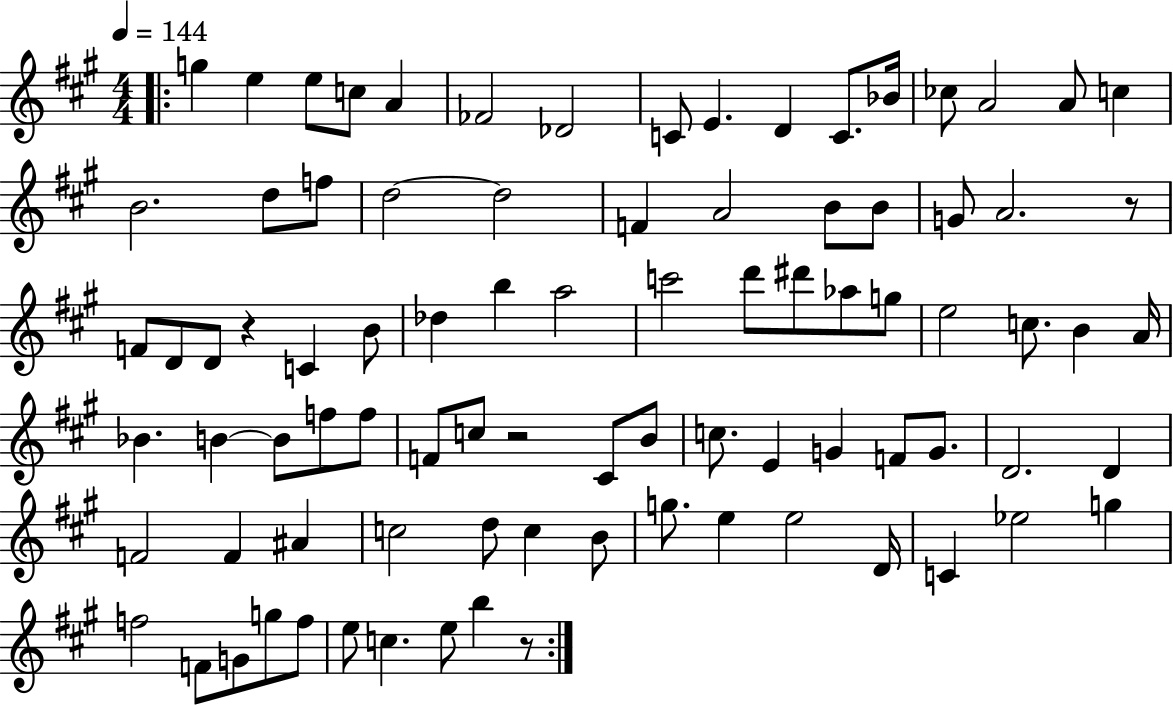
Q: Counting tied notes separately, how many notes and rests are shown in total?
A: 87